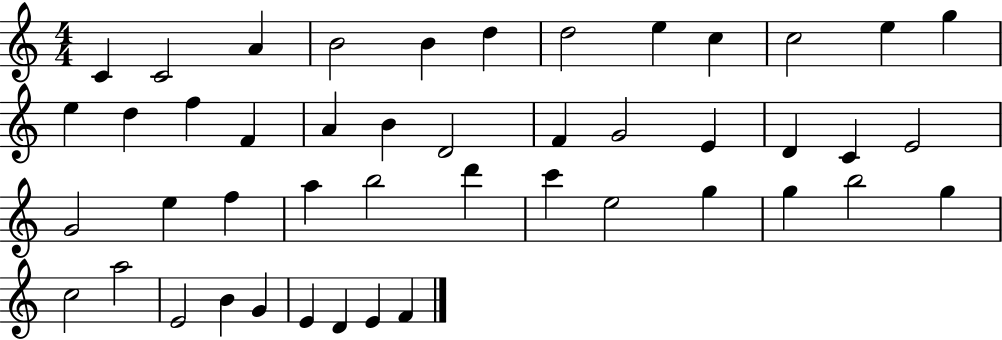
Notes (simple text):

C4/q C4/h A4/q B4/h B4/q D5/q D5/h E5/q C5/q C5/h E5/q G5/q E5/q D5/q F5/q F4/q A4/q B4/q D4/h F4/q G4/h E4/q D4/q C4/q E4/h G4/h E5/q F5/q A5/q B5/h D6/q C6/q E5/h G5/q G5/q B5/h G5/q C5/h A5/h E4/h B4/q G4/q E4/q D4/q E4/q F4/q